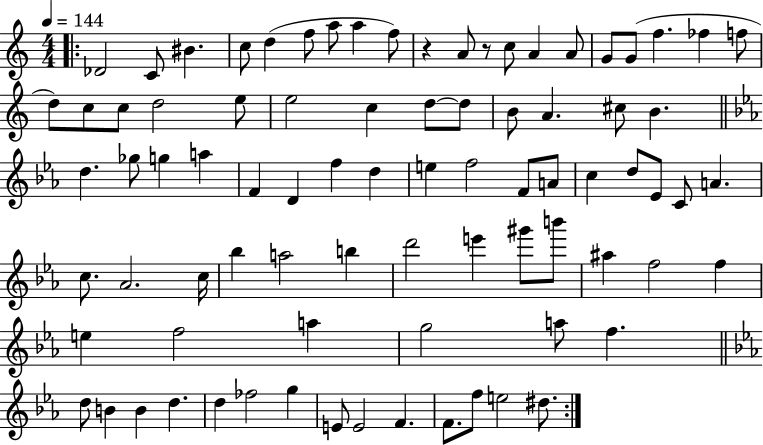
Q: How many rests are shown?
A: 2